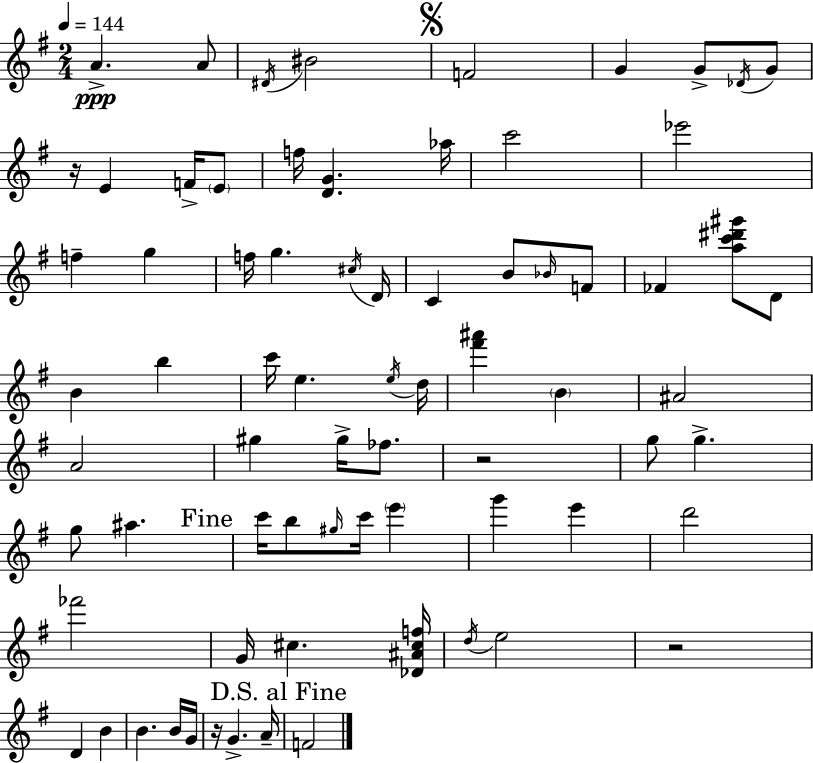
X:1
T:
M:2/4
L:1/8
Q:1/4=144
K:Em
!ppp!!accent!A3 A | {/^D/2} ^B4 !segno!| =F4 | G2 !accent!G {/_D/2} G |
z/2 E2 !accent!=F/2 E | =f/2 [DG]3 _a/2 | c'4 | _e'4 |
!tenuto!=f2 g2 | =f/2 g3 {/^c/2} D/2 | C2 B {_B/2} =F | _F2 [ac'^d'^g'] =D |
B2 b2 | c'/2 e3 {/e/2} d/2 | [f'^a']2 B2 | ^A4 |
A4 | ^g2 !accent!^g/2 _f3/2 | z4 | g !accent!g3 |
g ^a3 "^Fine"| c'/2 b {^g/2} c'/2 e'2 | g'2 e'2 | d'4 |
_f'4 | G/2 ^c3 [_D^A^c=f]/2 | {/d/2} e4 | z4 |
D2 B2 | B3 B/2 G/2 | z/2 !accent!G3 !tenuto!A/2 | =F4 "^D.S. al Fine"|]